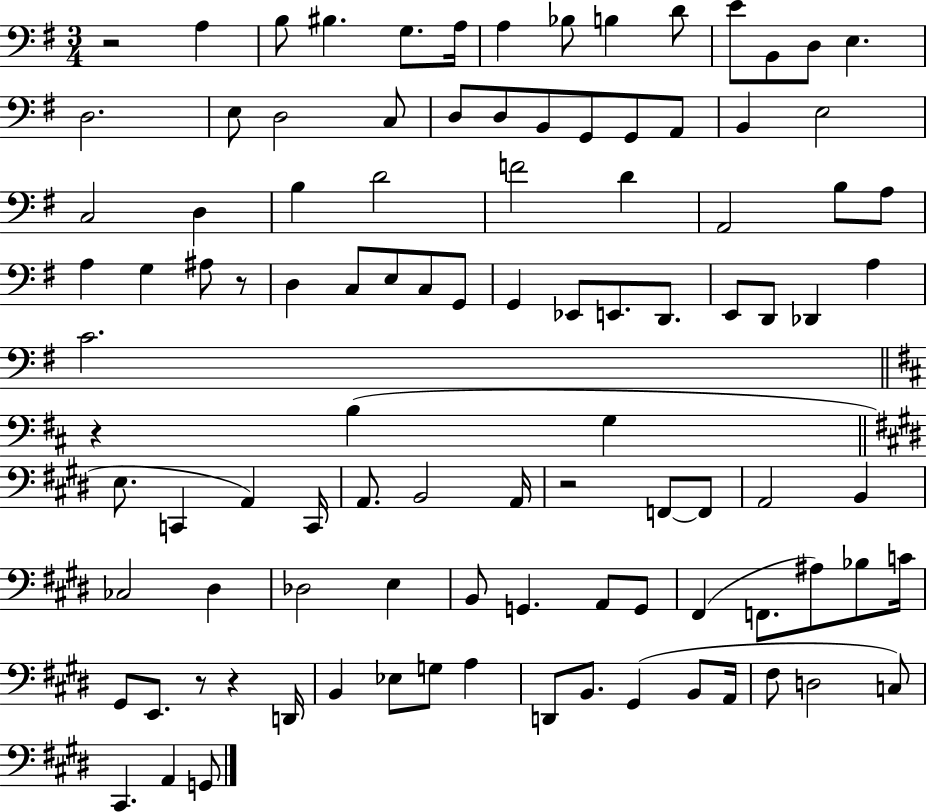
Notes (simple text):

R/h A3/q B3/e B#3/q. G3/e. A3/s A3/q Bb3/e B3/q D4/e E4/e B2/e D3/e E3/q. D3/h. E3/e D3/h C3/e D3/e D3/e B2/e G2/e G2/e A2/e B2/q E3/h C3/h D3/q B3/q D4/h F4/h D4/q A2/h B3/e A3/e A3/q G3/q A#3/e R/e D3/q C3/e E3/e C3/e G2/e G2/q Eb2/e E2/e. D2/e. E2/e D2/e Db2/q A3/q C4/h. R/q B3/q G3/q E3/e. C2/q A2/q C2/s A2/e. B2/h A2/s R/h F2/e F2/e A2/h B2/q Cb3/h D#3/q Db3/h E3/q B2/e G2/q. A2/e G2/e F#2/q F2/e. A#3/e Bb3/e C4/s G#2/e E2/e. R/e R/q D2/s B2/q Eb3/e G3/e A3/q D2/e B2/e. G#2/q B2/e A2/s F#3/e D3/h C3/e C#2/q. A2/q G2/e